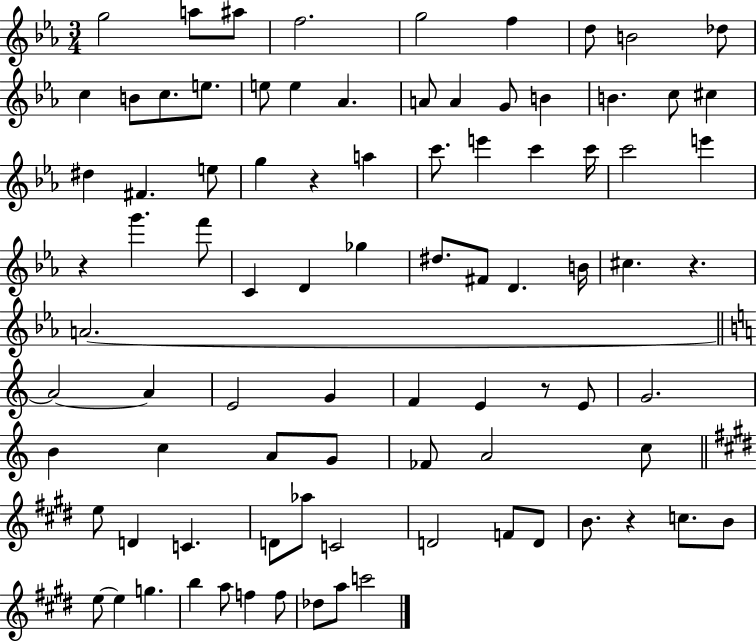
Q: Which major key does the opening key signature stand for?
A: Eb major